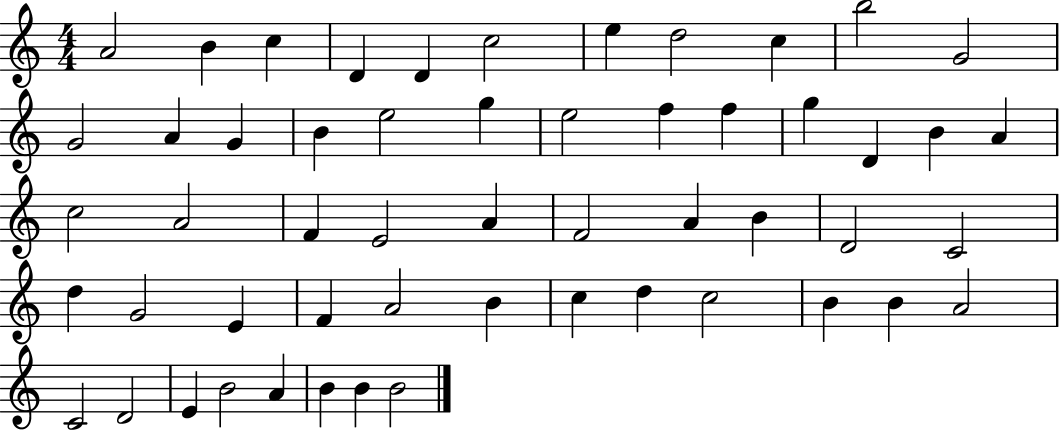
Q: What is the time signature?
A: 4/4